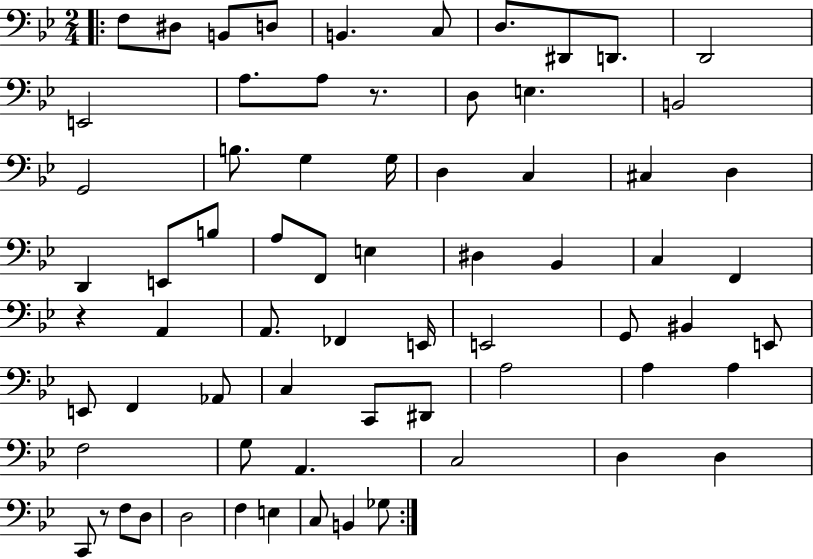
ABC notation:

X:1
T:
M:2/4
L:1/8
K:Bb clef=bass
|: F, ^D, =B,, =D, | =B,,3 C, | D,3/2 ^D,, =D,,3/2 | D,,4 |
=E,,4 | A,3/2 A, z3/2 | D, =E,3 | =B,,4 |
G,,4 | =B,3/2 G,2 G,/2 | D,2 C,2 | ^C,2 D,2 |
D,,2 =E,, =B, | A, F,, =E,2 | ^D,2 B,,2 | C,2 F,,2 |
z2 A,,2 | A,,3/2 _F,,2 =E,,/2 | =E,,4 | G,, ^B,,2 =E,, |
=E,, F,,2 _A,, | C,2 C,, ^D,, | A,4 | A,2 A,2 |
F,4 | G, A,,3 | C,4 | D,2 D,2 |
C,, z F, D, | D,4 | F,2 =E,2 | C, =B,,2 _G, :|